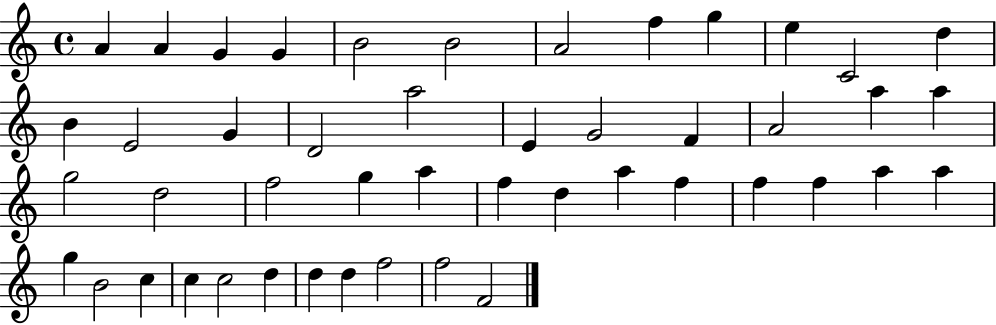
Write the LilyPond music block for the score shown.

{
  \clef treble
  \time 4/4
  \defaultTimeSignature
  \key c \major
  a'4 a'4 g'4 g'4 | b'2 b'2 | a'2 f''4 g''4 | e''4 c'2 d''4 | \break b'4 e'2 g'4 | d'2 a''2 | e'4 g'2 f'4 | a'2 a''4 a''4 | \break g''2 d''2 | f''2 g''4 a''4 | f''4 d''4 a''4 f''4 | f''4 f''4 a''4 a''4 | \break g''4 b'2 c''4 | c''4 c''2 d''4 | d''4 d''4 f''2 | f''2 f'2 | \break \bar "|."
}